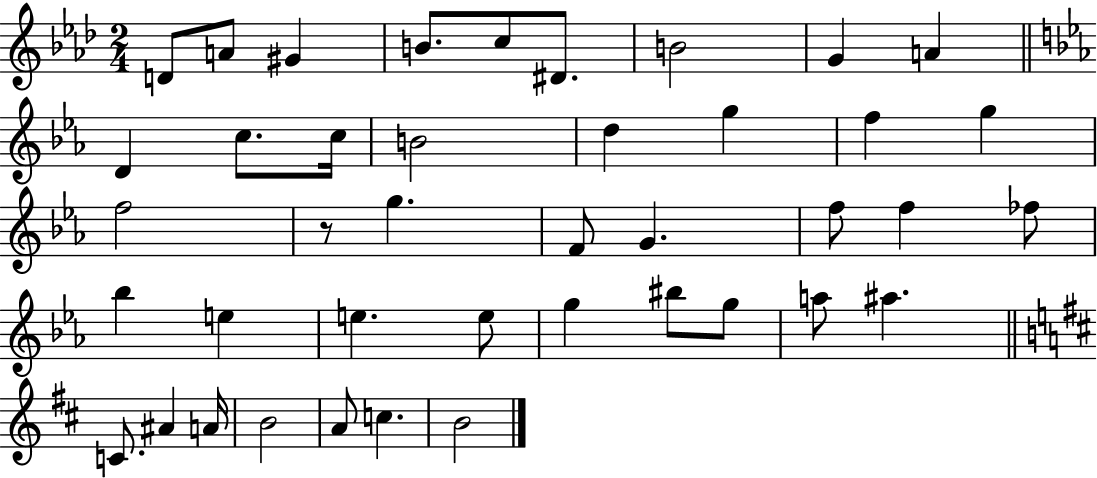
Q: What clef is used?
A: treble